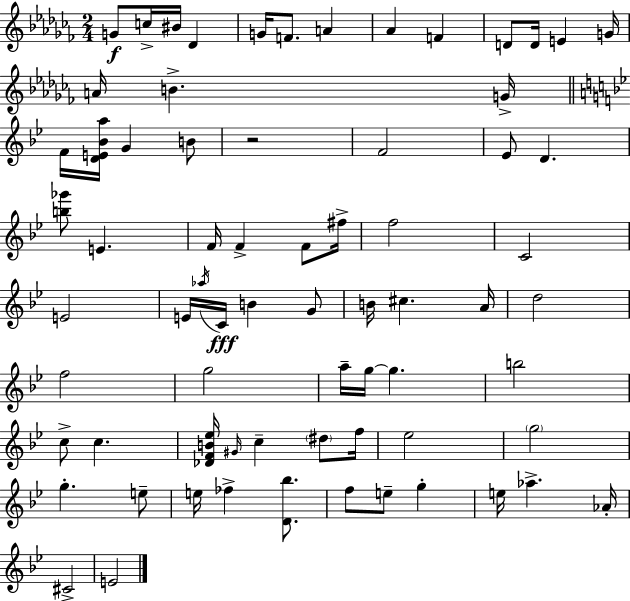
X:1
T:
M:2/4
L:1/8
K:Abm
!f!=G !accent!=c/2 ^B/2 D2 | =G/2 =F3/2 =A2 | A2 =F2 | =D =D/2 =E2 =G/2 |
=A/2 !accent!=B3 !accent!=G/2 ||
K:Bb
F/2 [D=EBa]/2 G2 =B | z4 | F4 | E D3 |
[=b_g'] =E3 | F/2 !accent!F2 F !accent!^f/2 | f4 | C4 |
=E4 | =E/2 {/_a/2} !fff!C/2 =B2 G | =B/2 ^c3 A/2 | d4 |
f4 | g4 | !tenuto!a/2 g/2- g3 | =b4 |
!accent!c c3 | [_DF=Be]/2 {^G/2} !tenuto!c2 ^d f/2 | e4 | g4 |
.g3 !tenuto!=e | =e/2 !accent!_f2 [Db]3/2 | f !tenuto!=e .g2 | =e/2 !accent!_a3 ._A/2 |
!accent!^C4 | =E4 |]